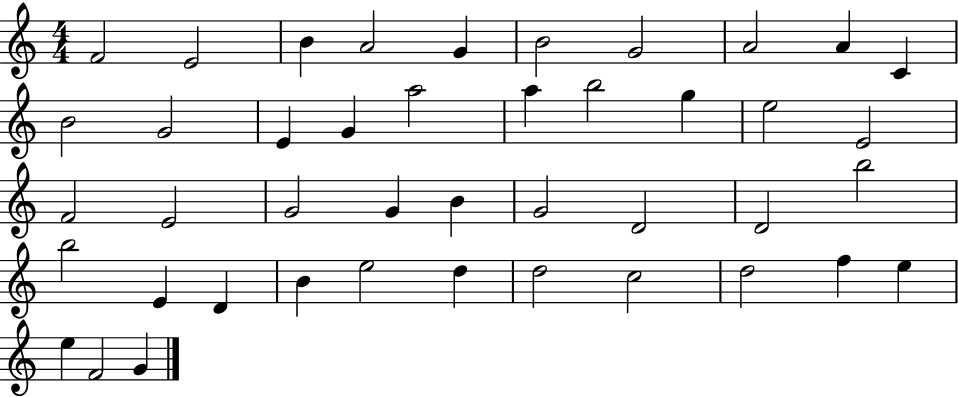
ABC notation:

X:1
T:
M:4/4
L:1/8
K:C
F4 E4 | B2 A4 G2 | B4 G4 | A4 A2 C2 |
B4 G4 | E2 G2 a4 | a2 b4 g2 | e4 E4 |
F4 E4 | G4 G2 B2 | G4 D4 | D4 b4 |
b4 E2 D2 | B2 e4 d2 | d4 c4 | d4 f2 e2 |
e2 F4 G2 |]